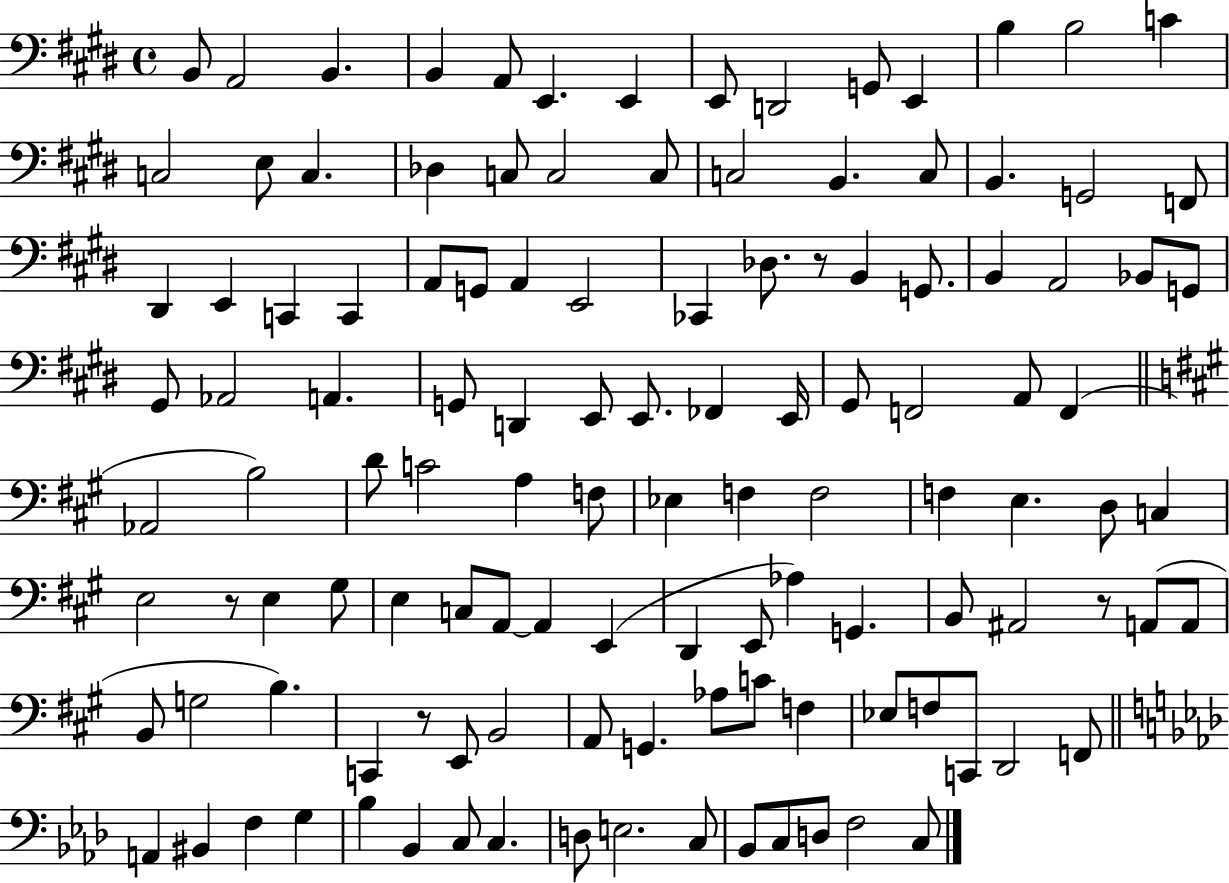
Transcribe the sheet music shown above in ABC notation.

X:1
T:
M:C
L:1/8
K:E clef=bass
B,, A,,4 B,,3 | B,,2 A,, E,,3 E,,2 | E,, =D,,4 =G,, E,,2 | B,2 B,4 =C2 |
=C,4 E, =C,3 | _D,2 =C, =C,4 =C, | =C,4 B,,3 =C, | B,,3 =G,,4 =F,, |
D,,2 E,,2 =C,,2 =C,,2 | A,, =G,, A,,2 E,,4 | _C,,2 _D,3/2 z B,,2 =G,,3/2 | B,,2 A,,4 _B,, =G,, |
G,, _A,,4 =A,,3 | =G,, =D,,2 E,, E,,3/2 _F,,2 E,,/2 | G,, =F,,4 A,, (=F,,2 ||
K:A clef=bass
_A,,4 B,4) | D =C4 A,2 =F, | _E,2 =F,2 =F,4 | =F,2 E,3 D, =C,2 |
E,4 z E,2 G, | E,2 =C, A,,- A,,2 (E,,2 | D,,2 E,, _A,2) =G,,3 | B,, ^A,,4 z (=A,, =A,, |
B,, =G,4 B,3) | =C,,2 z E,, B,,4 | A,, =G,,3 _A, =C =F,2 | _E, =F, =C,, D,,4 =F,, ||
K:Ab clef=bass
=A,,2 ^B,,2 F,2 G,2 | B,2 B,,2 C, C,3 | =D, =E,6 C, | B,, C, =D, F,4 C, |]